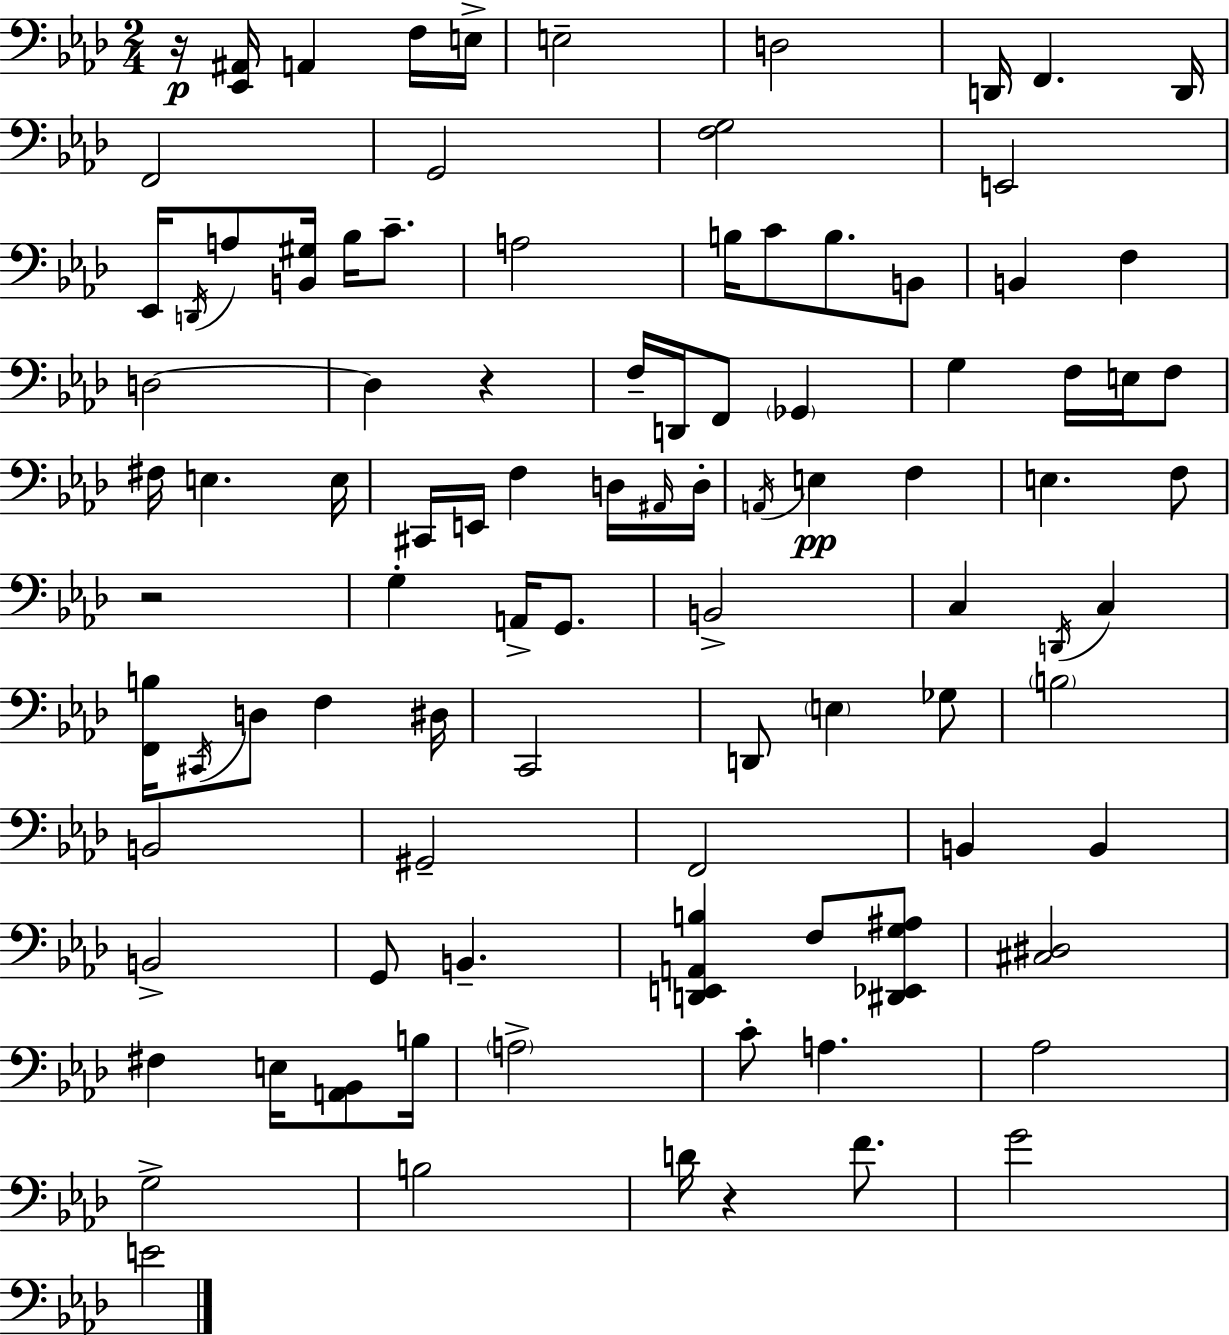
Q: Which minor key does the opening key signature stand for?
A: F minor